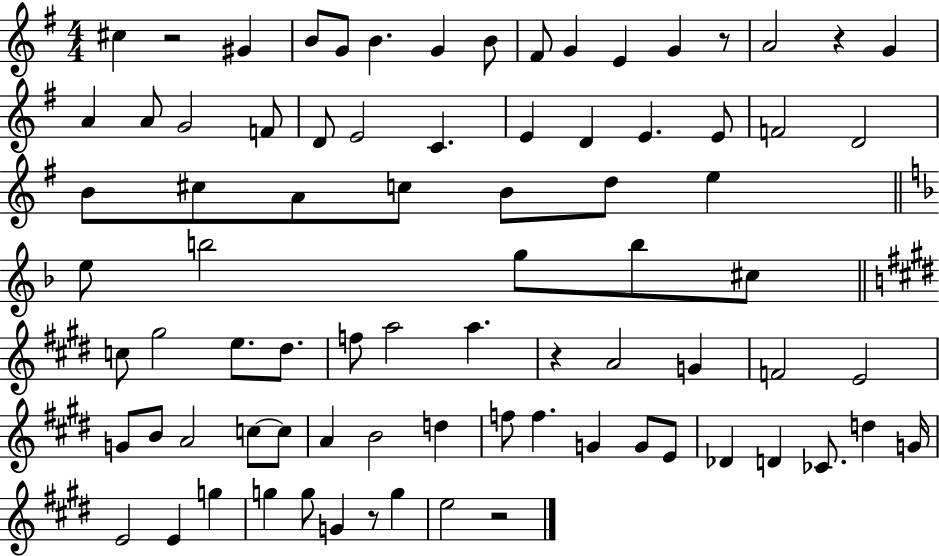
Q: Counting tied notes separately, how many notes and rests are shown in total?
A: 81